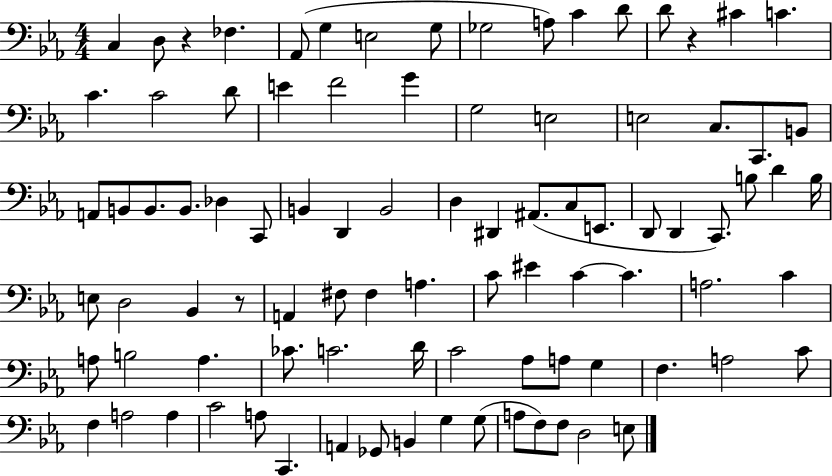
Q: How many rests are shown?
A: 3